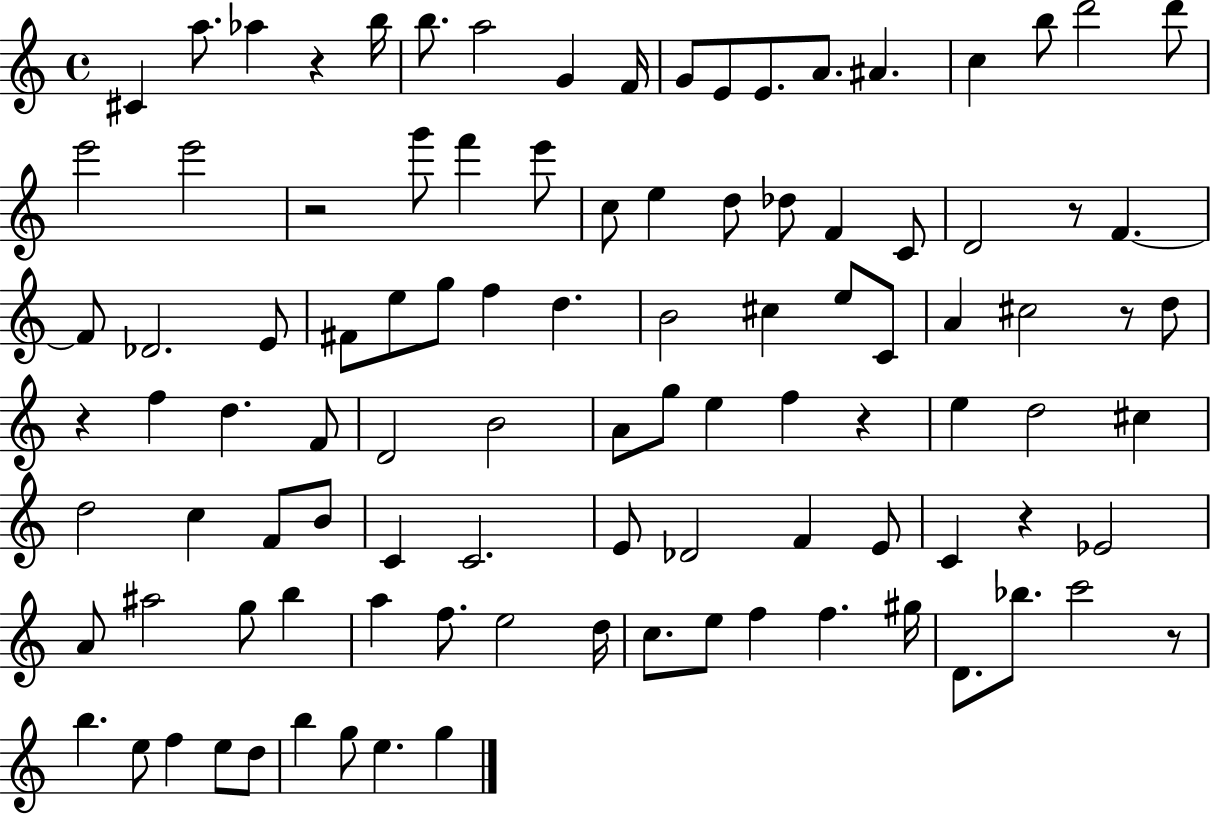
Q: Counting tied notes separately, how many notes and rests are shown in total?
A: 102